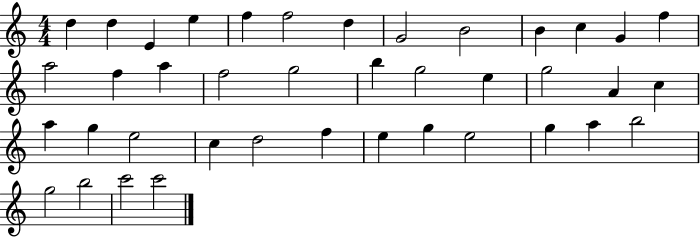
{
  \clef treble
  \numericTimeSignature
  \time 4/4
  \key c \major
  d''4 d''4 e'4 e''4 | f''4 f''2 d''4 | g'2 b'2 | b'4 c''4 g'4 f''4 | \break a''2 f''4 a''4 | f''2 g''2 | b''4 g''2 e''4 | g''2 a'4 c''4 | \break a''4 g''4 e''2 | c''4 d''2 f''4 | e''4 g''4 e''2 | g''4 a''4 b''2 | \break g''2 b''2 | c'''2 c'''2 | \bar "|."
}